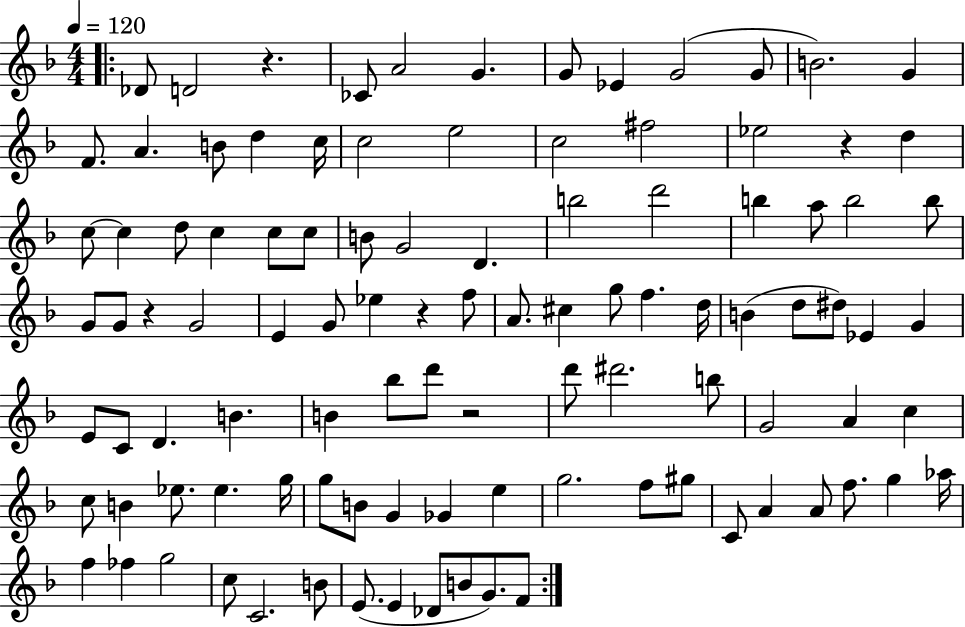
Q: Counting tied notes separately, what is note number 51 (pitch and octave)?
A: D5